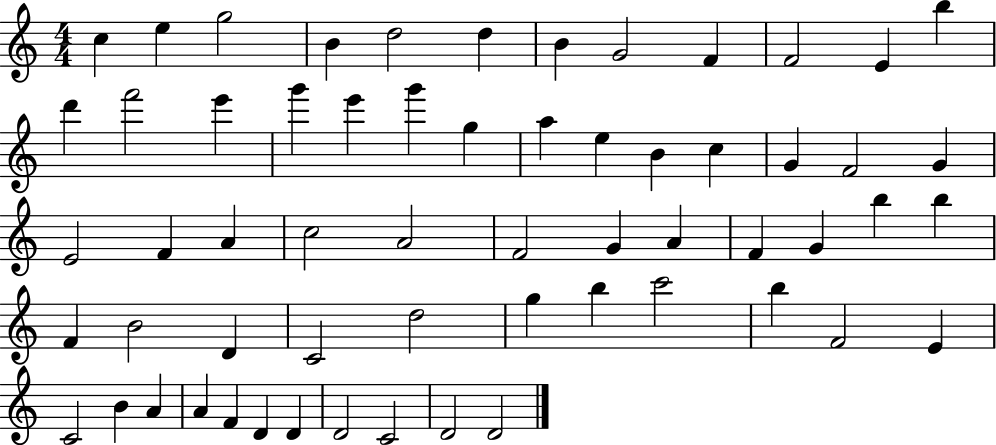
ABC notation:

X:1
T:
M:4/4
L:1/8
K:C
c2 e2 g4 | B2 d4 d2 | B2 G4 F2 | F4 E2 b2 |
d'2 f'4 e'2 | g'2 e'2 g'2 g2 | a2 e2 B2 c2 | G2 F4 G2 |
E4 F2 A2 | c4 A4 | F4 G2 A2 | F2 G2 b2 b2 |
F2 B4 D2 | C4 d4 | g2 b2 c'4 | b2 F4 E2 |
C4 B2 A2 | A2 F2 D2 D2 | D4 C4 | D4 D4 |]